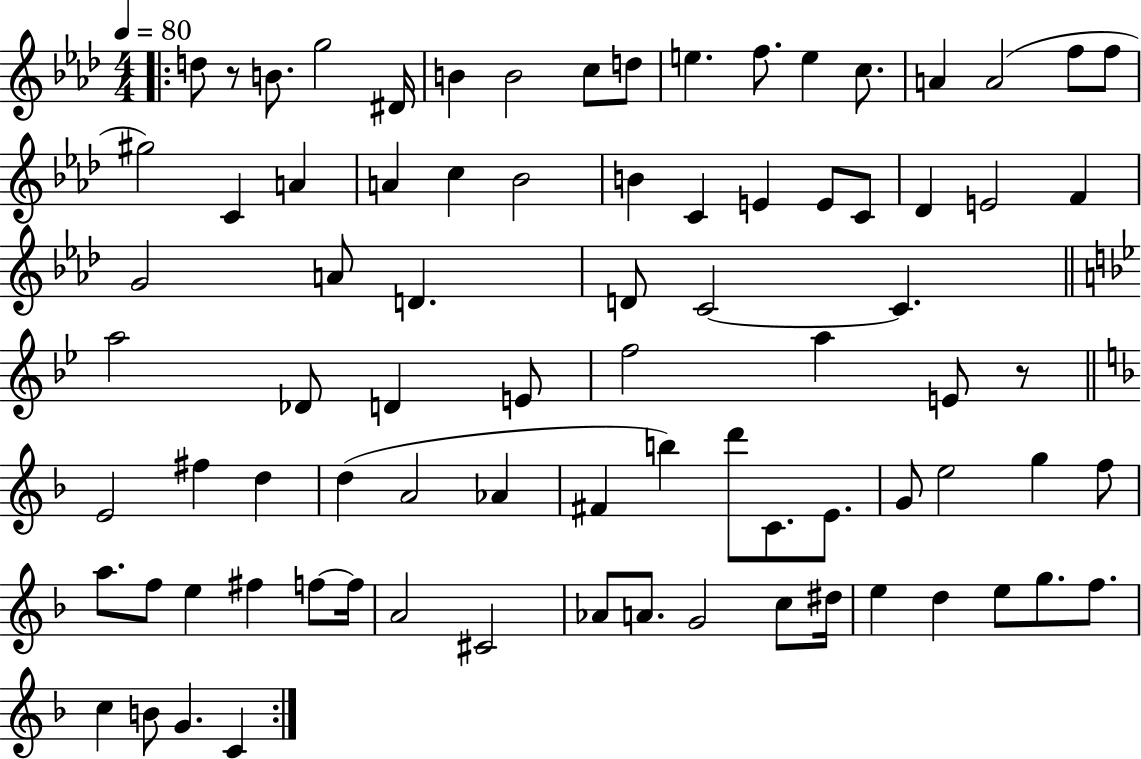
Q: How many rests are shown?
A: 2